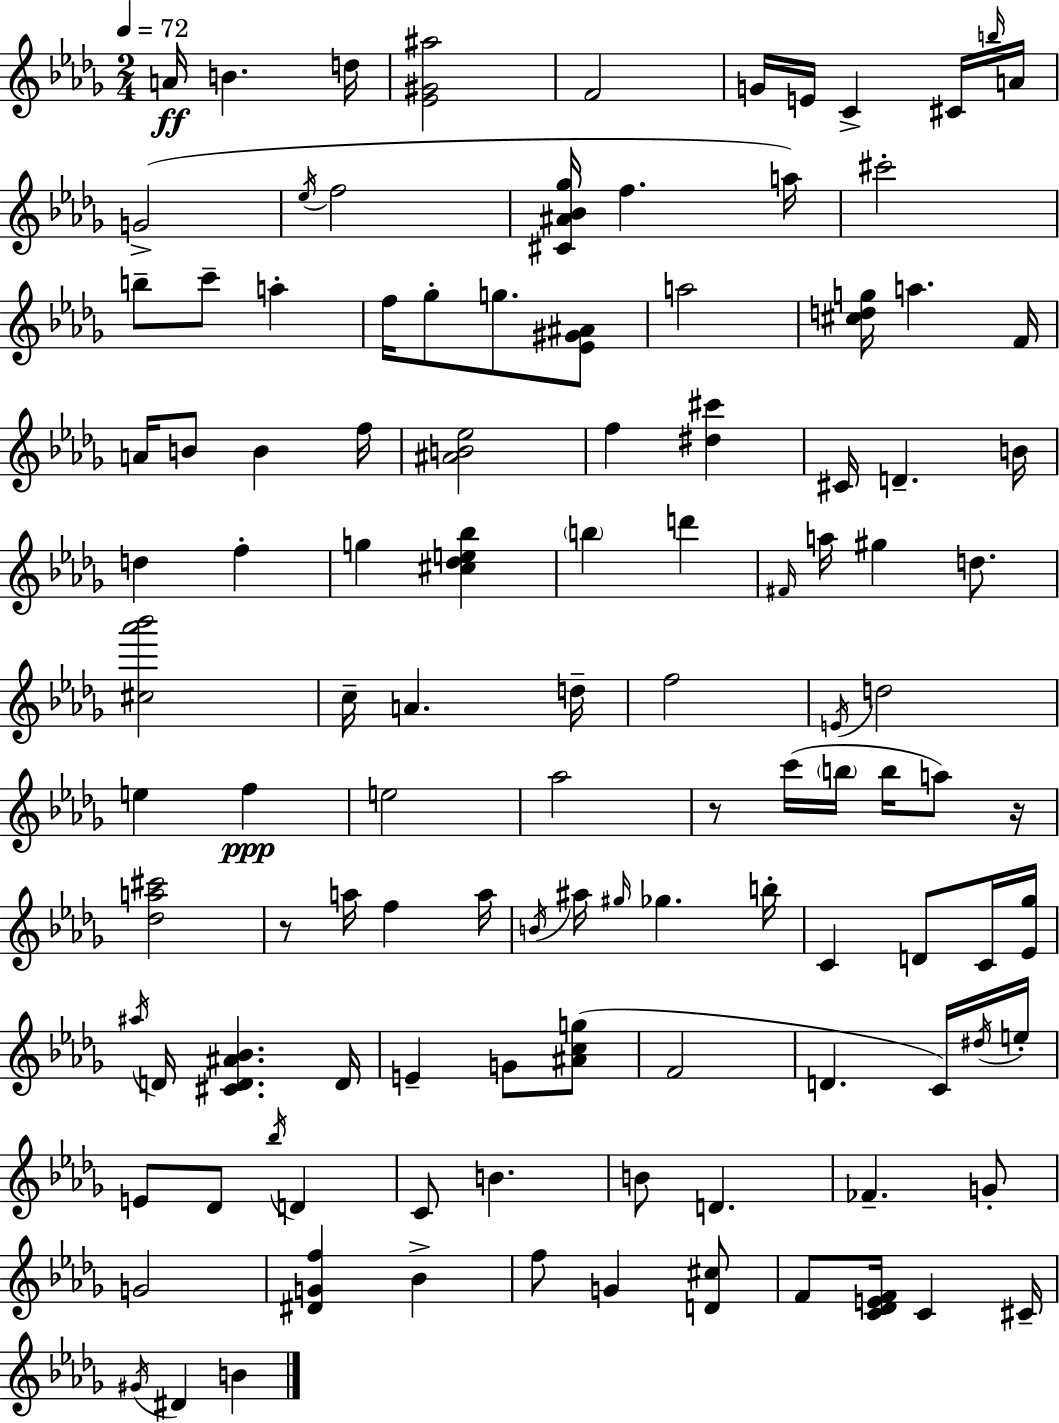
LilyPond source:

{
  \clef treble
  \numericTimeSignature
  \time 2/4
  \key bes \minor
  \tempo 4 = 72
  a'16\ff b'4. d''16 | <ees' gis' ais''>2 | f'2 | g'16 e'16 c'4-> cis'16 \grace { b''16 } a'16 | \break g'2->( | \acciaccatura { ees''16 } f''2 | <cis' ais' bes' ges''>16 f''4. a''16) | cis'''2-. | \break b''8-- c'''8-- a''4-. | f''16 ges''8-. g''8. <ees' gis' ais'>8 | a''2 | <cis'' d'' g''>16 a''4. f'16 | \break a'16 b'8 b'4 f''16 | <ais' b' ees''>2 | f''4 <dis'' cis'''>4 | cis'16 d'4.-- b'16 | \break d''4 f''4-. | g''4 <cis'' des'' e'' bes''>4 | \parenthesize b''4 d'''4 | \grace { fis'16 } a''16 gis''4 d''8. | \break <cis'' aes''' bes'''>2 | c''16-- a'4. d''16-- | f''2 | \acciaccatura { e'16 } d''2 | \break e''4 f''4\ppp | e''2 | aes''2 | r8 c'''16( \parenthesize b''16 b''16 a''8) r16 | \break <des'' a'' cis'''>2 | r8 a''16 f''4 a''16 | \acciaccatura { b'16 } ais''16 \grace { gis''16 } ges''4. b''16-. | c'4 d'8 c'16 <ees' ges''>16 | \break \acciaccatura { ais''16 } d'16 <cis' d' ais' bes'>4. d'16 | e'4-- g'8 <ais' c'' g''>8( | f'2 | d'4. c'16) \acciaccatura { dis''16 } e''16-. | \break e'8 des'8 \acciaccatura { bes''16 } d'4 | c'8 b'4. | b'8 d'4. | fes'4.-- g'8-. | \break g'2 | <dis' g' f''>4 bes'4-> | f''8 g'4 <d' cis''>8 | f'8 <c' des' e' f'>16 c'4 cis'16-- | \break \acciaccatura { gis'16 } dis'4 b'4 | \bar "|."
}